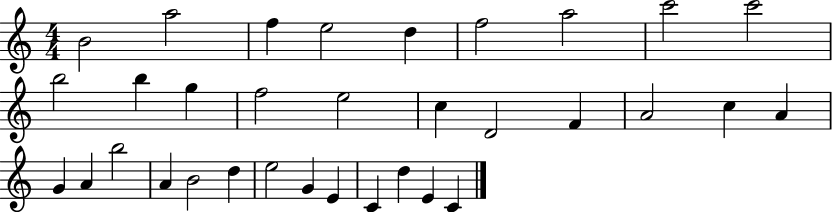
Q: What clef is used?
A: treble